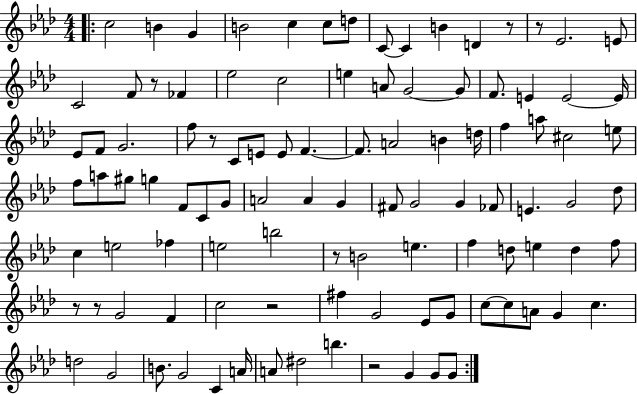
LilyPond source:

{
  \clef treble
  \numericTimeSignature
  \time 4/4
  \key aes \major
  \repeat volta 2 { \bar ".|:" c''2 b'4 g'4 | b'2 c''4 c''8 d''8 | c'8~ c'4 b'4 d'4 r8 | r8 ees'2. e'8 | \break c'2 f'8 r8 fes'4 | ees''2 c''2 | e''4 a'8 g'2~ g'8 | f'8. e'4 e'2~ e'16 | \break ees'8 f'8 g'2. | f''8 r8 c'8 e'8 e'8 f'4.~ | f'8. a'2 b'4 d''16 | f''4 a''8 cis''2 e''8 | \break f''8 a''8 gis''8 g''4 f'8 c'8 g'8 | a'2 a'4 g'4 | fis'8 g'2 g'4 fes'8 | e'4. g'2 des''8 | \break c''4 e''2 fes''4 | e''2 b''2 | r8 b'2 e''4. | f''4 d''8 e''4 d''4 f''8 | \break r8 r8 g'2 f'4 | c''2 r2 | fis''4 g'2 ees'8 g'8 | c''8~ c''8 a'8 g'4 c''4. | \break d''2 g'2 | b'8. g'2 c'4 a'16 | a'8 dis''2 b''4. | r2 g'4 g'8 g'8 | \break }
}